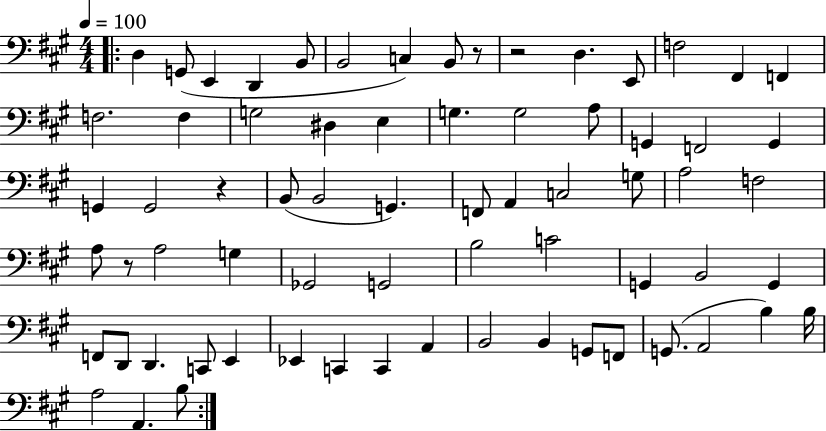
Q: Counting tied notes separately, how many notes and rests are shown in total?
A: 69